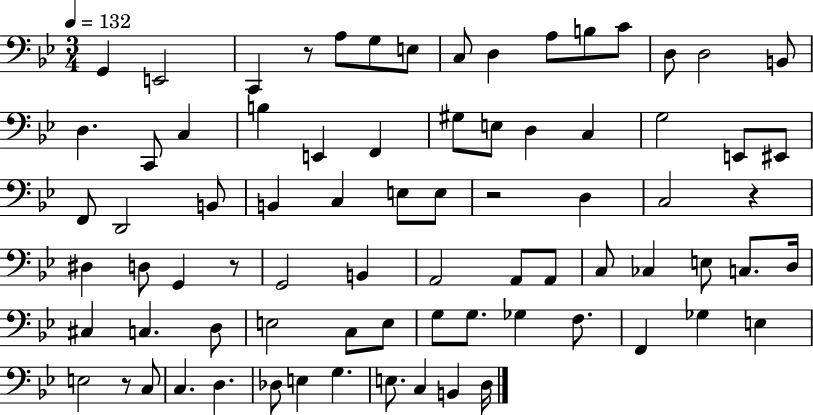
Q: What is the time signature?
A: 3/4